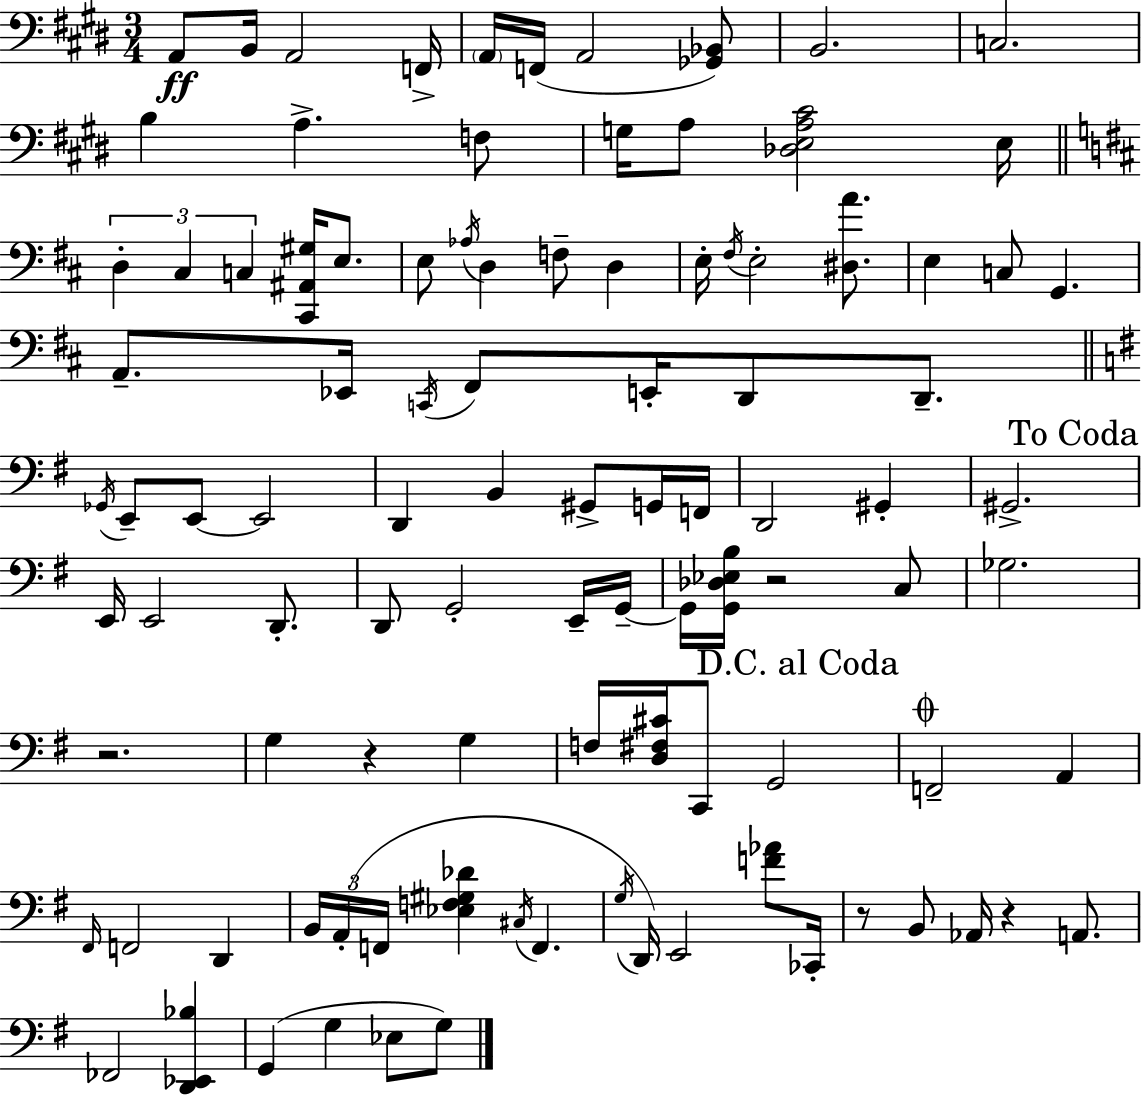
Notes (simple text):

A2/e B2/s A2/h F2/s A2/s F2/s A2/h [Gb2,Bb2]/e B2/h. C3/h. B3/q A3/q. F3/e G3/s A3/e [Db3,E3,A3,C#4]/h E3/s 3(D3/q C#3/q C3/q) [C#2,A#2,G#3]/s E3/e. E3/e {Ab3/s} D3/q F3/e D3/q E3/s {F#3/s} E3/h [D#3,A4]/e. E3/q C3/e G2/q. A2/e. Eb2/s {C2/s} F#2/e E2/s D2/e D2/e. {Gb2/s} E2/e E2/e E2/h D2/q B2/q G#2/e G2/s F2/s D2/h G#2/q G#2/h. E2/s E2/h D2/e. D2/e G2/h E2/s G2/s G2/s [G2,Db3,Eb3,B3]/s R/h C3/e Gb3/h. R/h. G3/q R/q G3/q F3/s [D3,F#3,C#4]/s C2/e G2/h F2/h A2/q {F#2/s} F2/h D2/q 3(B2/s A2/s F2/s) [Eb3,F3,G#3,Db4]/q {C#3/s} F2/q. {G3/s} D2/s E2/h [F4,Ab4]/e Cb2/s R/e B2/e Ab2/s R/q A2/e. Fb2/h [D2,Eb2,Bb3]/q G2/q G3/q Eb3/e G3/e